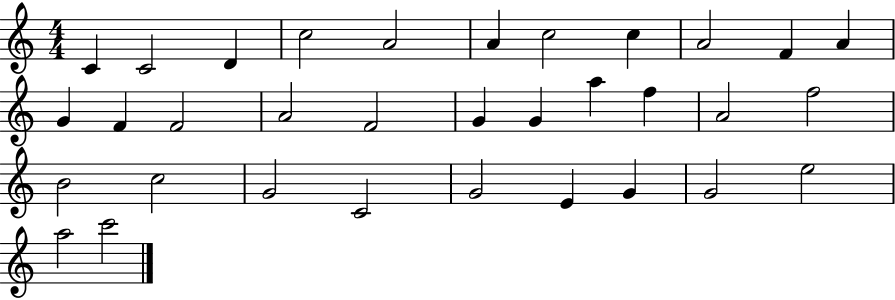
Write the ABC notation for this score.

X:1
T:
M:4/4
L:1/8
K:C
C2 C4 D2 | c4 A4 | A2 c4 c2 | A4 F2 A2 |
G2 F2 F4 | A4 F4 | G2 G2 a2 f2 | A4 f4 |
B4 c4 | G4 C4 | G4 E2 G2 | G4 e4 |
a4 c'4 |]